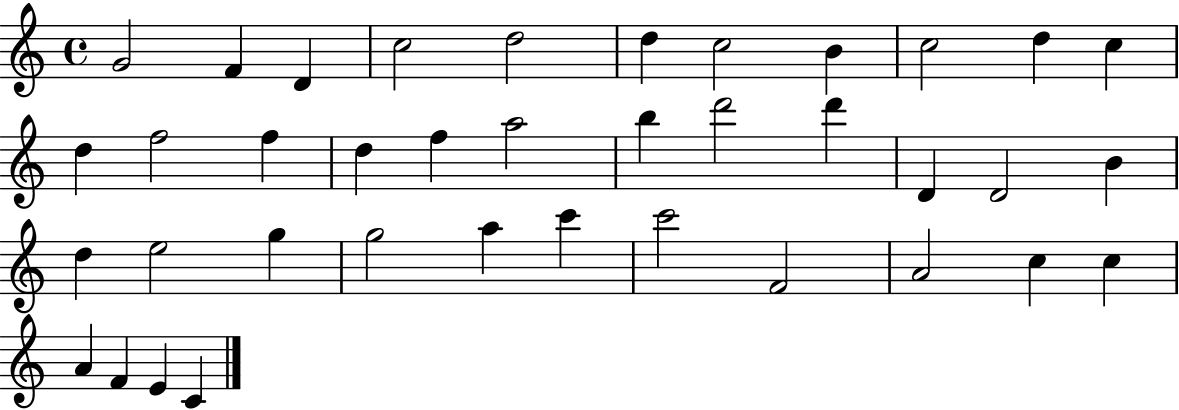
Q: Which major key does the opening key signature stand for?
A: C major